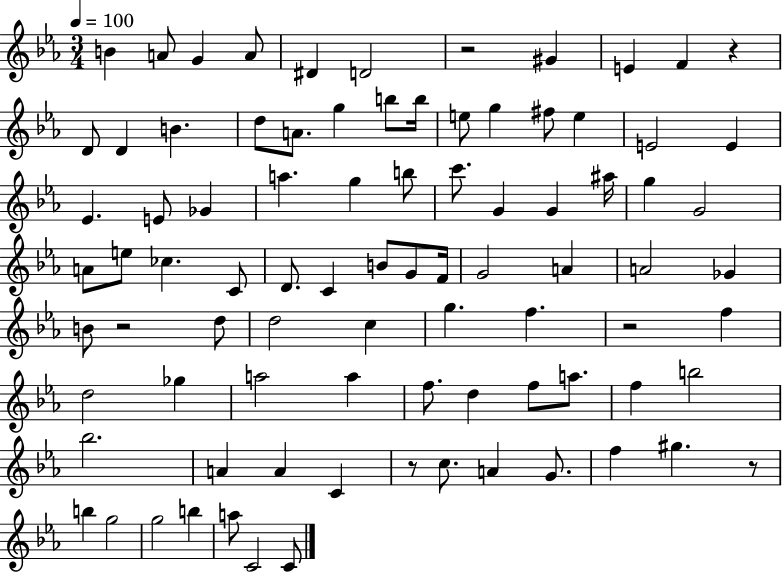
X:1
T:
M:3/4
L:1/8
Q:1/4=100
K:Eb
=B2 =A G2 =A | ^D2 =D4 | z4 ^G2 | =E2 F2 z2 |
D D2 =B3 | d =A3/2 g2 =b =b/2 | =e g2 ^f =e2 | =E4 =E2 |
E3 =E _G2 | =a3 g2 =b | c'3/2 G2 G2 ^a/2 | g2 G4 |
=A =e _c3 =C | D3/2 C2 =B G F/2 | G4 =A2 | =A4 _G2 |
=B z4 d | d4 c2 | g3 f3 | z4 f2 |
d4 _g2 | =a4 =a2 | f3/2 d2 f =a3/2 | f2 =b4 |
b6 | =A2 =A2 C2 | z c3/2 =A2 G3/2 | f2 ^g3 z |
=b2 g4 | g4 =b2 | =a C4 C |]